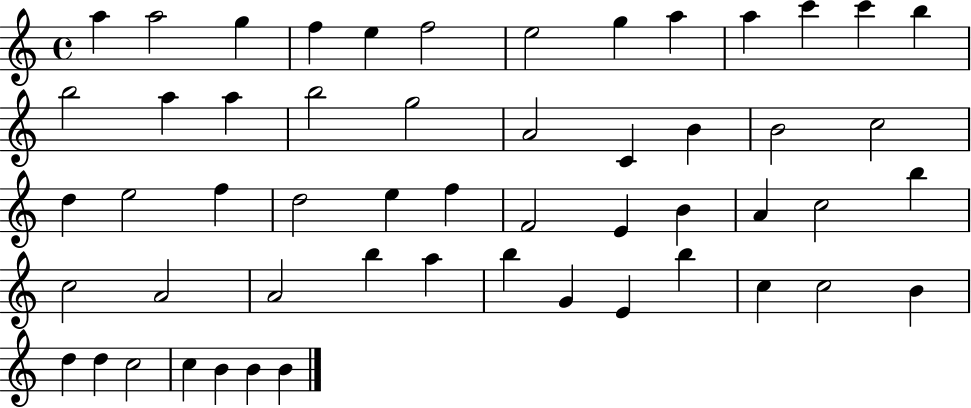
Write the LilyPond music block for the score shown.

{
  \clef treble
  \time 4/4
  \defaultTimeSignature
  \key c \major
  a''4 a''2 g''4 | f''4 e''4 f''2 | e''2 g''4 a''4 | a''4 c'''4 c'''4 b''4 | \break b''2 a''4 a''4 | b''2 g''2 | a'2 c'4 b'4 | b'2 c''2 | \break d''4 e''2 f''4 | d''2 e''4 f''4 | f'2 e'4 b'4 | a'4 c''2 b''4 | \break c''2 a'2 | a'2 b''4 a''4 | b''4 g'4 e'4 b''4 | c''4 c''2 b'4 | \break d''4 d''4 c''2 | c''4 b'4 b'4 b'4 | \bar "|."
}